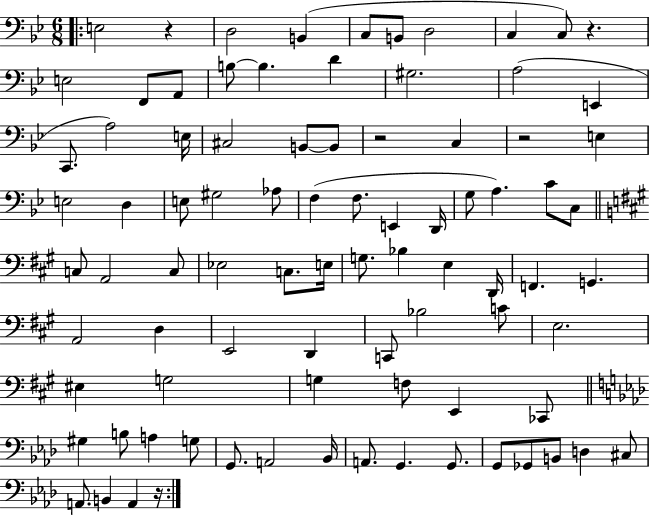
X:1
T:
M:6/8
L:1/8
K:Bb clef=bass
|: =E,4 z2 | D,4 (=B,,2 | C, =B,, D,4 | C,2 C,) z3 |
=E,4 F,, A,, | =B,- =B,3 D2 | ^G,6 | (A,4 =E,,2 |
C,,3/2 A,4) =E,/2 | ^C,4 =B,,- =B,, | z4 C,2 | z4 =E,2 |
=E,4 D,2 | =E, ^G,4 _A, | (F,2 F,3/2 =E,,2 D,,/2 | G, A,3) C C, ||
K:A clef=bass
=C, A,,4 =C, | _E,4 =C,3/2 =E,/2 | =G,3/2 _B,2 E,2 D,,/2 | =F,,3 =G,,3 |
A,,4 D,2 | E,,4 D,,2 | =C,, _B,4 =C | E,6 |
^E,2 =G,4 | =G,2 =F, E,,2 _C,, ||
K:Ab clef=bass
^G,2 =B, =A,2 =G, | G,,3/2 =A,,4 B,,/2 | =A,,3/2 G,,3 G,,3/2 | G,, _G,, =B,, =D,2 ^C, |
=A,,3/2 =B,,2 =A,,2 z/2 :|